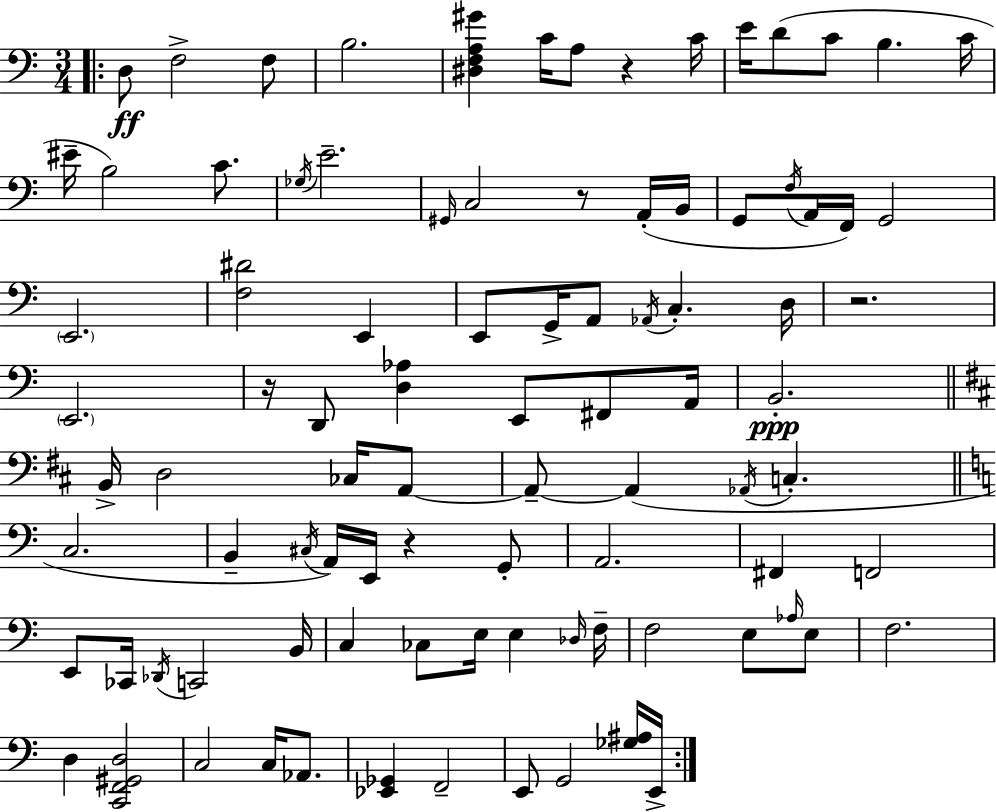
D3/e F3/h F3/e B3/h. [D#3,F3,A3,G#4]/q C4/s A3/e R/q C4/s E4/s D4/e C4/e B3/q. C4/s E#4/s B3/h C4/e. {Gb3/s} E4/h. {G#2/s} C3/h R/e A2/s B2/s G2/e {F3/s} A2/s F2/s G2/h E2/h. [F3,D#4]/h E2/q E2/e G2/s A2/e {Ab2/s} C3/q. D3/s R/h. E2/h. R/s D2/e [D3,Ab3]/q E2/e F#2/e A2/s B2/h. B2/s D3/h Cb3/s A2/e A2/e A2/q {Ab2/s} C3/q. C3/h. B2/q {C#3/s} A2/s E2/s R/q G2/e A2/h. F#2/q F2/h E2/e Cb2/s {Db2/s} C2/h B2/s C3/q Cb3/e E3/s E3/q {Db3/s} F3/s F3/h E3/e {Ab3/s} E3/e F3/h. D3/q [C2,F2,G#2,D3]/h C3/h C3/s Ab2/e. [Eb2,Gb2]/q F2/h E2/e G2/h [Gb3,A#3]/s E2/s